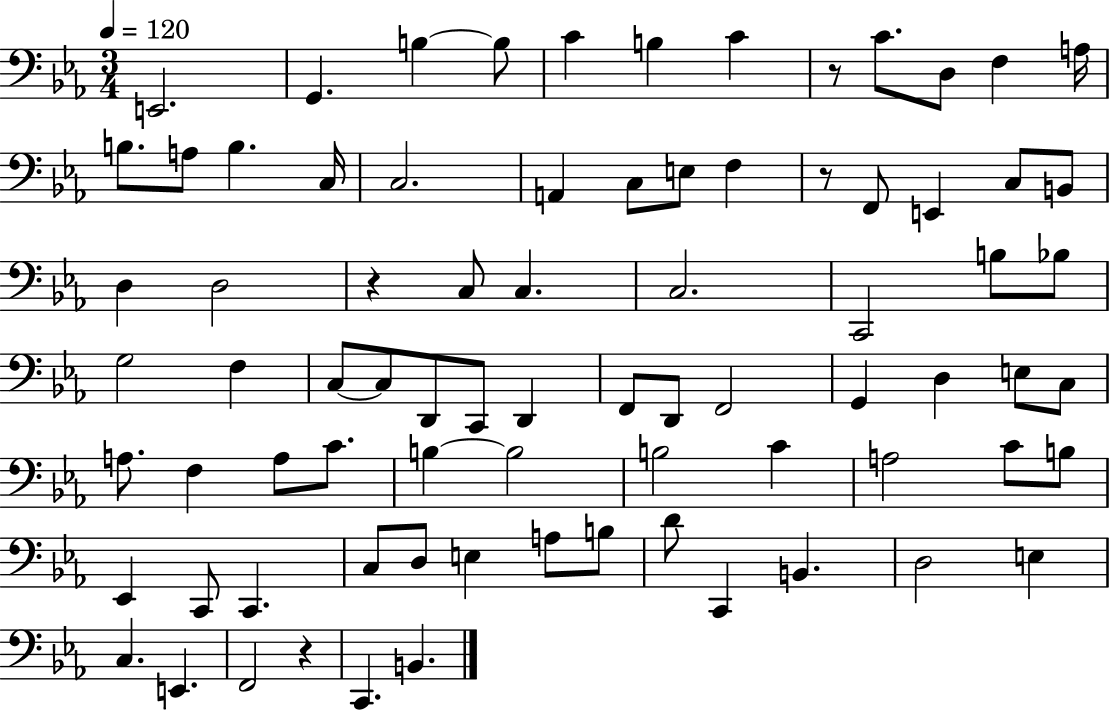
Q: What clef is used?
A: bass